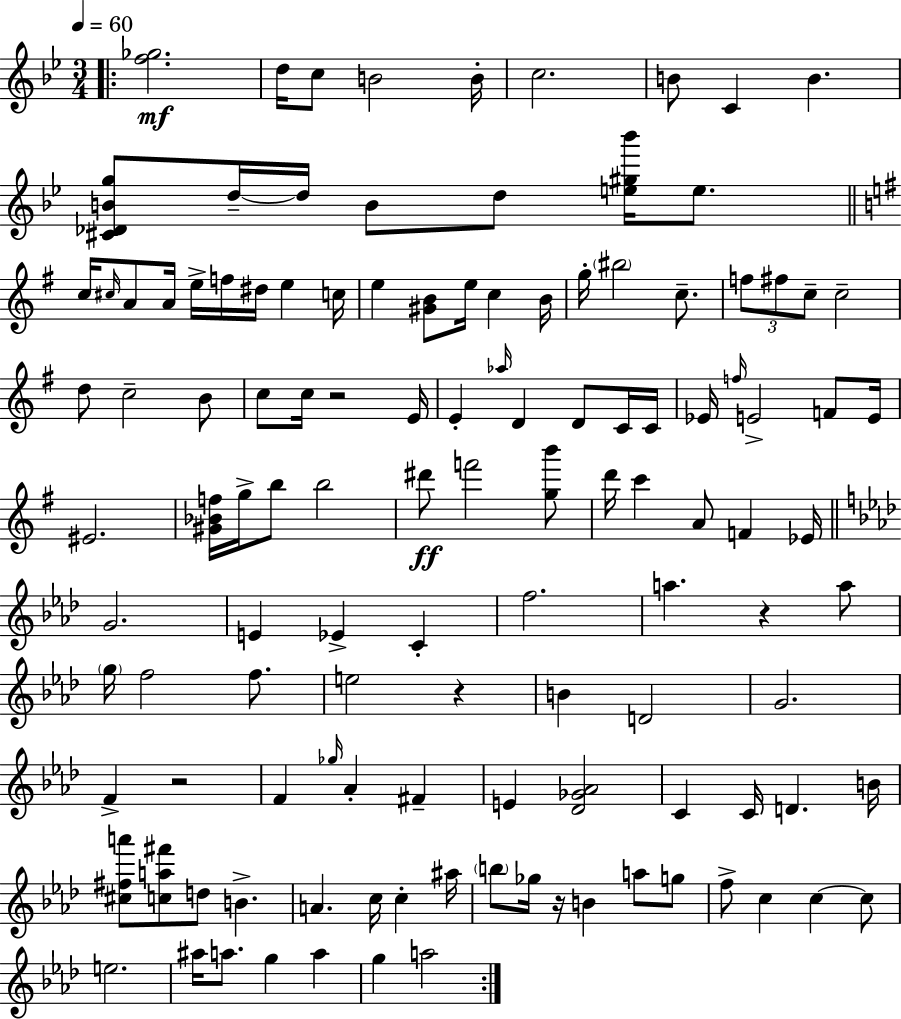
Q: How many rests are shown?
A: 5